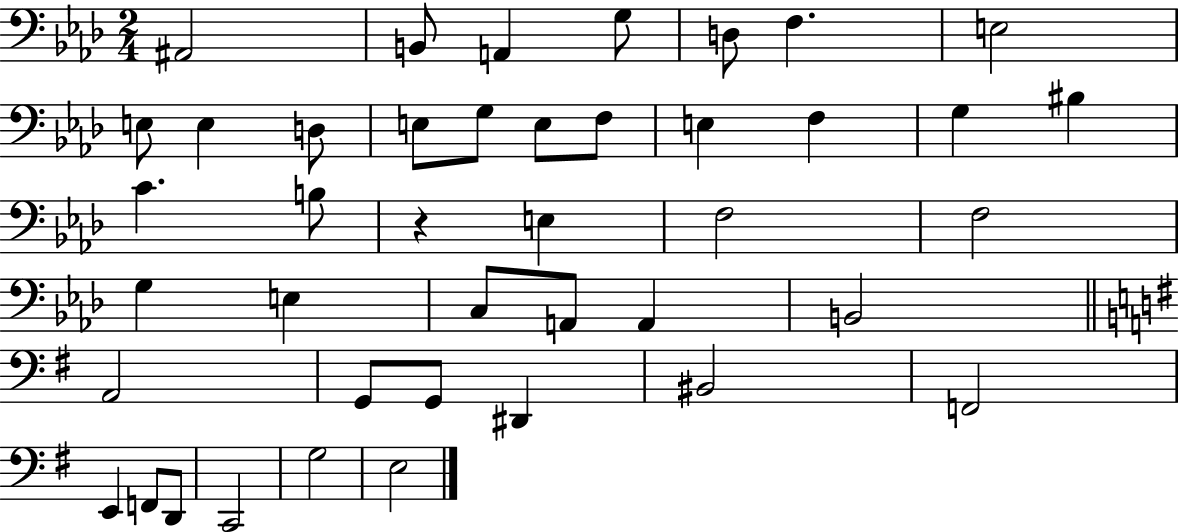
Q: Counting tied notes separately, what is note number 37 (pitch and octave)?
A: F2